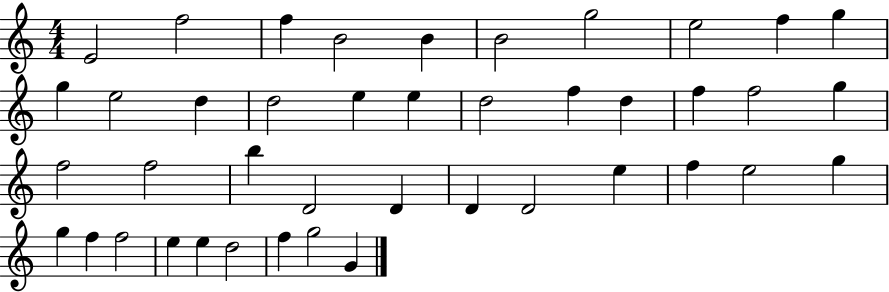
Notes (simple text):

E4/h F5/h F5/q B4/h B4/q B4/h G5/h E5/h F5/q G5/q G5/q E5/h D5/q D5/h E5/q E5/q D5/h F5/q D5/q F5/q F5/h G5/q F5/h F5/h B5/q D4/h D4/q D4/q D4/h E5/q F5/q E5/h G5/q G5/q F5/q F5/h E5/q E5/q D5/h F5/q G5/h G4/q